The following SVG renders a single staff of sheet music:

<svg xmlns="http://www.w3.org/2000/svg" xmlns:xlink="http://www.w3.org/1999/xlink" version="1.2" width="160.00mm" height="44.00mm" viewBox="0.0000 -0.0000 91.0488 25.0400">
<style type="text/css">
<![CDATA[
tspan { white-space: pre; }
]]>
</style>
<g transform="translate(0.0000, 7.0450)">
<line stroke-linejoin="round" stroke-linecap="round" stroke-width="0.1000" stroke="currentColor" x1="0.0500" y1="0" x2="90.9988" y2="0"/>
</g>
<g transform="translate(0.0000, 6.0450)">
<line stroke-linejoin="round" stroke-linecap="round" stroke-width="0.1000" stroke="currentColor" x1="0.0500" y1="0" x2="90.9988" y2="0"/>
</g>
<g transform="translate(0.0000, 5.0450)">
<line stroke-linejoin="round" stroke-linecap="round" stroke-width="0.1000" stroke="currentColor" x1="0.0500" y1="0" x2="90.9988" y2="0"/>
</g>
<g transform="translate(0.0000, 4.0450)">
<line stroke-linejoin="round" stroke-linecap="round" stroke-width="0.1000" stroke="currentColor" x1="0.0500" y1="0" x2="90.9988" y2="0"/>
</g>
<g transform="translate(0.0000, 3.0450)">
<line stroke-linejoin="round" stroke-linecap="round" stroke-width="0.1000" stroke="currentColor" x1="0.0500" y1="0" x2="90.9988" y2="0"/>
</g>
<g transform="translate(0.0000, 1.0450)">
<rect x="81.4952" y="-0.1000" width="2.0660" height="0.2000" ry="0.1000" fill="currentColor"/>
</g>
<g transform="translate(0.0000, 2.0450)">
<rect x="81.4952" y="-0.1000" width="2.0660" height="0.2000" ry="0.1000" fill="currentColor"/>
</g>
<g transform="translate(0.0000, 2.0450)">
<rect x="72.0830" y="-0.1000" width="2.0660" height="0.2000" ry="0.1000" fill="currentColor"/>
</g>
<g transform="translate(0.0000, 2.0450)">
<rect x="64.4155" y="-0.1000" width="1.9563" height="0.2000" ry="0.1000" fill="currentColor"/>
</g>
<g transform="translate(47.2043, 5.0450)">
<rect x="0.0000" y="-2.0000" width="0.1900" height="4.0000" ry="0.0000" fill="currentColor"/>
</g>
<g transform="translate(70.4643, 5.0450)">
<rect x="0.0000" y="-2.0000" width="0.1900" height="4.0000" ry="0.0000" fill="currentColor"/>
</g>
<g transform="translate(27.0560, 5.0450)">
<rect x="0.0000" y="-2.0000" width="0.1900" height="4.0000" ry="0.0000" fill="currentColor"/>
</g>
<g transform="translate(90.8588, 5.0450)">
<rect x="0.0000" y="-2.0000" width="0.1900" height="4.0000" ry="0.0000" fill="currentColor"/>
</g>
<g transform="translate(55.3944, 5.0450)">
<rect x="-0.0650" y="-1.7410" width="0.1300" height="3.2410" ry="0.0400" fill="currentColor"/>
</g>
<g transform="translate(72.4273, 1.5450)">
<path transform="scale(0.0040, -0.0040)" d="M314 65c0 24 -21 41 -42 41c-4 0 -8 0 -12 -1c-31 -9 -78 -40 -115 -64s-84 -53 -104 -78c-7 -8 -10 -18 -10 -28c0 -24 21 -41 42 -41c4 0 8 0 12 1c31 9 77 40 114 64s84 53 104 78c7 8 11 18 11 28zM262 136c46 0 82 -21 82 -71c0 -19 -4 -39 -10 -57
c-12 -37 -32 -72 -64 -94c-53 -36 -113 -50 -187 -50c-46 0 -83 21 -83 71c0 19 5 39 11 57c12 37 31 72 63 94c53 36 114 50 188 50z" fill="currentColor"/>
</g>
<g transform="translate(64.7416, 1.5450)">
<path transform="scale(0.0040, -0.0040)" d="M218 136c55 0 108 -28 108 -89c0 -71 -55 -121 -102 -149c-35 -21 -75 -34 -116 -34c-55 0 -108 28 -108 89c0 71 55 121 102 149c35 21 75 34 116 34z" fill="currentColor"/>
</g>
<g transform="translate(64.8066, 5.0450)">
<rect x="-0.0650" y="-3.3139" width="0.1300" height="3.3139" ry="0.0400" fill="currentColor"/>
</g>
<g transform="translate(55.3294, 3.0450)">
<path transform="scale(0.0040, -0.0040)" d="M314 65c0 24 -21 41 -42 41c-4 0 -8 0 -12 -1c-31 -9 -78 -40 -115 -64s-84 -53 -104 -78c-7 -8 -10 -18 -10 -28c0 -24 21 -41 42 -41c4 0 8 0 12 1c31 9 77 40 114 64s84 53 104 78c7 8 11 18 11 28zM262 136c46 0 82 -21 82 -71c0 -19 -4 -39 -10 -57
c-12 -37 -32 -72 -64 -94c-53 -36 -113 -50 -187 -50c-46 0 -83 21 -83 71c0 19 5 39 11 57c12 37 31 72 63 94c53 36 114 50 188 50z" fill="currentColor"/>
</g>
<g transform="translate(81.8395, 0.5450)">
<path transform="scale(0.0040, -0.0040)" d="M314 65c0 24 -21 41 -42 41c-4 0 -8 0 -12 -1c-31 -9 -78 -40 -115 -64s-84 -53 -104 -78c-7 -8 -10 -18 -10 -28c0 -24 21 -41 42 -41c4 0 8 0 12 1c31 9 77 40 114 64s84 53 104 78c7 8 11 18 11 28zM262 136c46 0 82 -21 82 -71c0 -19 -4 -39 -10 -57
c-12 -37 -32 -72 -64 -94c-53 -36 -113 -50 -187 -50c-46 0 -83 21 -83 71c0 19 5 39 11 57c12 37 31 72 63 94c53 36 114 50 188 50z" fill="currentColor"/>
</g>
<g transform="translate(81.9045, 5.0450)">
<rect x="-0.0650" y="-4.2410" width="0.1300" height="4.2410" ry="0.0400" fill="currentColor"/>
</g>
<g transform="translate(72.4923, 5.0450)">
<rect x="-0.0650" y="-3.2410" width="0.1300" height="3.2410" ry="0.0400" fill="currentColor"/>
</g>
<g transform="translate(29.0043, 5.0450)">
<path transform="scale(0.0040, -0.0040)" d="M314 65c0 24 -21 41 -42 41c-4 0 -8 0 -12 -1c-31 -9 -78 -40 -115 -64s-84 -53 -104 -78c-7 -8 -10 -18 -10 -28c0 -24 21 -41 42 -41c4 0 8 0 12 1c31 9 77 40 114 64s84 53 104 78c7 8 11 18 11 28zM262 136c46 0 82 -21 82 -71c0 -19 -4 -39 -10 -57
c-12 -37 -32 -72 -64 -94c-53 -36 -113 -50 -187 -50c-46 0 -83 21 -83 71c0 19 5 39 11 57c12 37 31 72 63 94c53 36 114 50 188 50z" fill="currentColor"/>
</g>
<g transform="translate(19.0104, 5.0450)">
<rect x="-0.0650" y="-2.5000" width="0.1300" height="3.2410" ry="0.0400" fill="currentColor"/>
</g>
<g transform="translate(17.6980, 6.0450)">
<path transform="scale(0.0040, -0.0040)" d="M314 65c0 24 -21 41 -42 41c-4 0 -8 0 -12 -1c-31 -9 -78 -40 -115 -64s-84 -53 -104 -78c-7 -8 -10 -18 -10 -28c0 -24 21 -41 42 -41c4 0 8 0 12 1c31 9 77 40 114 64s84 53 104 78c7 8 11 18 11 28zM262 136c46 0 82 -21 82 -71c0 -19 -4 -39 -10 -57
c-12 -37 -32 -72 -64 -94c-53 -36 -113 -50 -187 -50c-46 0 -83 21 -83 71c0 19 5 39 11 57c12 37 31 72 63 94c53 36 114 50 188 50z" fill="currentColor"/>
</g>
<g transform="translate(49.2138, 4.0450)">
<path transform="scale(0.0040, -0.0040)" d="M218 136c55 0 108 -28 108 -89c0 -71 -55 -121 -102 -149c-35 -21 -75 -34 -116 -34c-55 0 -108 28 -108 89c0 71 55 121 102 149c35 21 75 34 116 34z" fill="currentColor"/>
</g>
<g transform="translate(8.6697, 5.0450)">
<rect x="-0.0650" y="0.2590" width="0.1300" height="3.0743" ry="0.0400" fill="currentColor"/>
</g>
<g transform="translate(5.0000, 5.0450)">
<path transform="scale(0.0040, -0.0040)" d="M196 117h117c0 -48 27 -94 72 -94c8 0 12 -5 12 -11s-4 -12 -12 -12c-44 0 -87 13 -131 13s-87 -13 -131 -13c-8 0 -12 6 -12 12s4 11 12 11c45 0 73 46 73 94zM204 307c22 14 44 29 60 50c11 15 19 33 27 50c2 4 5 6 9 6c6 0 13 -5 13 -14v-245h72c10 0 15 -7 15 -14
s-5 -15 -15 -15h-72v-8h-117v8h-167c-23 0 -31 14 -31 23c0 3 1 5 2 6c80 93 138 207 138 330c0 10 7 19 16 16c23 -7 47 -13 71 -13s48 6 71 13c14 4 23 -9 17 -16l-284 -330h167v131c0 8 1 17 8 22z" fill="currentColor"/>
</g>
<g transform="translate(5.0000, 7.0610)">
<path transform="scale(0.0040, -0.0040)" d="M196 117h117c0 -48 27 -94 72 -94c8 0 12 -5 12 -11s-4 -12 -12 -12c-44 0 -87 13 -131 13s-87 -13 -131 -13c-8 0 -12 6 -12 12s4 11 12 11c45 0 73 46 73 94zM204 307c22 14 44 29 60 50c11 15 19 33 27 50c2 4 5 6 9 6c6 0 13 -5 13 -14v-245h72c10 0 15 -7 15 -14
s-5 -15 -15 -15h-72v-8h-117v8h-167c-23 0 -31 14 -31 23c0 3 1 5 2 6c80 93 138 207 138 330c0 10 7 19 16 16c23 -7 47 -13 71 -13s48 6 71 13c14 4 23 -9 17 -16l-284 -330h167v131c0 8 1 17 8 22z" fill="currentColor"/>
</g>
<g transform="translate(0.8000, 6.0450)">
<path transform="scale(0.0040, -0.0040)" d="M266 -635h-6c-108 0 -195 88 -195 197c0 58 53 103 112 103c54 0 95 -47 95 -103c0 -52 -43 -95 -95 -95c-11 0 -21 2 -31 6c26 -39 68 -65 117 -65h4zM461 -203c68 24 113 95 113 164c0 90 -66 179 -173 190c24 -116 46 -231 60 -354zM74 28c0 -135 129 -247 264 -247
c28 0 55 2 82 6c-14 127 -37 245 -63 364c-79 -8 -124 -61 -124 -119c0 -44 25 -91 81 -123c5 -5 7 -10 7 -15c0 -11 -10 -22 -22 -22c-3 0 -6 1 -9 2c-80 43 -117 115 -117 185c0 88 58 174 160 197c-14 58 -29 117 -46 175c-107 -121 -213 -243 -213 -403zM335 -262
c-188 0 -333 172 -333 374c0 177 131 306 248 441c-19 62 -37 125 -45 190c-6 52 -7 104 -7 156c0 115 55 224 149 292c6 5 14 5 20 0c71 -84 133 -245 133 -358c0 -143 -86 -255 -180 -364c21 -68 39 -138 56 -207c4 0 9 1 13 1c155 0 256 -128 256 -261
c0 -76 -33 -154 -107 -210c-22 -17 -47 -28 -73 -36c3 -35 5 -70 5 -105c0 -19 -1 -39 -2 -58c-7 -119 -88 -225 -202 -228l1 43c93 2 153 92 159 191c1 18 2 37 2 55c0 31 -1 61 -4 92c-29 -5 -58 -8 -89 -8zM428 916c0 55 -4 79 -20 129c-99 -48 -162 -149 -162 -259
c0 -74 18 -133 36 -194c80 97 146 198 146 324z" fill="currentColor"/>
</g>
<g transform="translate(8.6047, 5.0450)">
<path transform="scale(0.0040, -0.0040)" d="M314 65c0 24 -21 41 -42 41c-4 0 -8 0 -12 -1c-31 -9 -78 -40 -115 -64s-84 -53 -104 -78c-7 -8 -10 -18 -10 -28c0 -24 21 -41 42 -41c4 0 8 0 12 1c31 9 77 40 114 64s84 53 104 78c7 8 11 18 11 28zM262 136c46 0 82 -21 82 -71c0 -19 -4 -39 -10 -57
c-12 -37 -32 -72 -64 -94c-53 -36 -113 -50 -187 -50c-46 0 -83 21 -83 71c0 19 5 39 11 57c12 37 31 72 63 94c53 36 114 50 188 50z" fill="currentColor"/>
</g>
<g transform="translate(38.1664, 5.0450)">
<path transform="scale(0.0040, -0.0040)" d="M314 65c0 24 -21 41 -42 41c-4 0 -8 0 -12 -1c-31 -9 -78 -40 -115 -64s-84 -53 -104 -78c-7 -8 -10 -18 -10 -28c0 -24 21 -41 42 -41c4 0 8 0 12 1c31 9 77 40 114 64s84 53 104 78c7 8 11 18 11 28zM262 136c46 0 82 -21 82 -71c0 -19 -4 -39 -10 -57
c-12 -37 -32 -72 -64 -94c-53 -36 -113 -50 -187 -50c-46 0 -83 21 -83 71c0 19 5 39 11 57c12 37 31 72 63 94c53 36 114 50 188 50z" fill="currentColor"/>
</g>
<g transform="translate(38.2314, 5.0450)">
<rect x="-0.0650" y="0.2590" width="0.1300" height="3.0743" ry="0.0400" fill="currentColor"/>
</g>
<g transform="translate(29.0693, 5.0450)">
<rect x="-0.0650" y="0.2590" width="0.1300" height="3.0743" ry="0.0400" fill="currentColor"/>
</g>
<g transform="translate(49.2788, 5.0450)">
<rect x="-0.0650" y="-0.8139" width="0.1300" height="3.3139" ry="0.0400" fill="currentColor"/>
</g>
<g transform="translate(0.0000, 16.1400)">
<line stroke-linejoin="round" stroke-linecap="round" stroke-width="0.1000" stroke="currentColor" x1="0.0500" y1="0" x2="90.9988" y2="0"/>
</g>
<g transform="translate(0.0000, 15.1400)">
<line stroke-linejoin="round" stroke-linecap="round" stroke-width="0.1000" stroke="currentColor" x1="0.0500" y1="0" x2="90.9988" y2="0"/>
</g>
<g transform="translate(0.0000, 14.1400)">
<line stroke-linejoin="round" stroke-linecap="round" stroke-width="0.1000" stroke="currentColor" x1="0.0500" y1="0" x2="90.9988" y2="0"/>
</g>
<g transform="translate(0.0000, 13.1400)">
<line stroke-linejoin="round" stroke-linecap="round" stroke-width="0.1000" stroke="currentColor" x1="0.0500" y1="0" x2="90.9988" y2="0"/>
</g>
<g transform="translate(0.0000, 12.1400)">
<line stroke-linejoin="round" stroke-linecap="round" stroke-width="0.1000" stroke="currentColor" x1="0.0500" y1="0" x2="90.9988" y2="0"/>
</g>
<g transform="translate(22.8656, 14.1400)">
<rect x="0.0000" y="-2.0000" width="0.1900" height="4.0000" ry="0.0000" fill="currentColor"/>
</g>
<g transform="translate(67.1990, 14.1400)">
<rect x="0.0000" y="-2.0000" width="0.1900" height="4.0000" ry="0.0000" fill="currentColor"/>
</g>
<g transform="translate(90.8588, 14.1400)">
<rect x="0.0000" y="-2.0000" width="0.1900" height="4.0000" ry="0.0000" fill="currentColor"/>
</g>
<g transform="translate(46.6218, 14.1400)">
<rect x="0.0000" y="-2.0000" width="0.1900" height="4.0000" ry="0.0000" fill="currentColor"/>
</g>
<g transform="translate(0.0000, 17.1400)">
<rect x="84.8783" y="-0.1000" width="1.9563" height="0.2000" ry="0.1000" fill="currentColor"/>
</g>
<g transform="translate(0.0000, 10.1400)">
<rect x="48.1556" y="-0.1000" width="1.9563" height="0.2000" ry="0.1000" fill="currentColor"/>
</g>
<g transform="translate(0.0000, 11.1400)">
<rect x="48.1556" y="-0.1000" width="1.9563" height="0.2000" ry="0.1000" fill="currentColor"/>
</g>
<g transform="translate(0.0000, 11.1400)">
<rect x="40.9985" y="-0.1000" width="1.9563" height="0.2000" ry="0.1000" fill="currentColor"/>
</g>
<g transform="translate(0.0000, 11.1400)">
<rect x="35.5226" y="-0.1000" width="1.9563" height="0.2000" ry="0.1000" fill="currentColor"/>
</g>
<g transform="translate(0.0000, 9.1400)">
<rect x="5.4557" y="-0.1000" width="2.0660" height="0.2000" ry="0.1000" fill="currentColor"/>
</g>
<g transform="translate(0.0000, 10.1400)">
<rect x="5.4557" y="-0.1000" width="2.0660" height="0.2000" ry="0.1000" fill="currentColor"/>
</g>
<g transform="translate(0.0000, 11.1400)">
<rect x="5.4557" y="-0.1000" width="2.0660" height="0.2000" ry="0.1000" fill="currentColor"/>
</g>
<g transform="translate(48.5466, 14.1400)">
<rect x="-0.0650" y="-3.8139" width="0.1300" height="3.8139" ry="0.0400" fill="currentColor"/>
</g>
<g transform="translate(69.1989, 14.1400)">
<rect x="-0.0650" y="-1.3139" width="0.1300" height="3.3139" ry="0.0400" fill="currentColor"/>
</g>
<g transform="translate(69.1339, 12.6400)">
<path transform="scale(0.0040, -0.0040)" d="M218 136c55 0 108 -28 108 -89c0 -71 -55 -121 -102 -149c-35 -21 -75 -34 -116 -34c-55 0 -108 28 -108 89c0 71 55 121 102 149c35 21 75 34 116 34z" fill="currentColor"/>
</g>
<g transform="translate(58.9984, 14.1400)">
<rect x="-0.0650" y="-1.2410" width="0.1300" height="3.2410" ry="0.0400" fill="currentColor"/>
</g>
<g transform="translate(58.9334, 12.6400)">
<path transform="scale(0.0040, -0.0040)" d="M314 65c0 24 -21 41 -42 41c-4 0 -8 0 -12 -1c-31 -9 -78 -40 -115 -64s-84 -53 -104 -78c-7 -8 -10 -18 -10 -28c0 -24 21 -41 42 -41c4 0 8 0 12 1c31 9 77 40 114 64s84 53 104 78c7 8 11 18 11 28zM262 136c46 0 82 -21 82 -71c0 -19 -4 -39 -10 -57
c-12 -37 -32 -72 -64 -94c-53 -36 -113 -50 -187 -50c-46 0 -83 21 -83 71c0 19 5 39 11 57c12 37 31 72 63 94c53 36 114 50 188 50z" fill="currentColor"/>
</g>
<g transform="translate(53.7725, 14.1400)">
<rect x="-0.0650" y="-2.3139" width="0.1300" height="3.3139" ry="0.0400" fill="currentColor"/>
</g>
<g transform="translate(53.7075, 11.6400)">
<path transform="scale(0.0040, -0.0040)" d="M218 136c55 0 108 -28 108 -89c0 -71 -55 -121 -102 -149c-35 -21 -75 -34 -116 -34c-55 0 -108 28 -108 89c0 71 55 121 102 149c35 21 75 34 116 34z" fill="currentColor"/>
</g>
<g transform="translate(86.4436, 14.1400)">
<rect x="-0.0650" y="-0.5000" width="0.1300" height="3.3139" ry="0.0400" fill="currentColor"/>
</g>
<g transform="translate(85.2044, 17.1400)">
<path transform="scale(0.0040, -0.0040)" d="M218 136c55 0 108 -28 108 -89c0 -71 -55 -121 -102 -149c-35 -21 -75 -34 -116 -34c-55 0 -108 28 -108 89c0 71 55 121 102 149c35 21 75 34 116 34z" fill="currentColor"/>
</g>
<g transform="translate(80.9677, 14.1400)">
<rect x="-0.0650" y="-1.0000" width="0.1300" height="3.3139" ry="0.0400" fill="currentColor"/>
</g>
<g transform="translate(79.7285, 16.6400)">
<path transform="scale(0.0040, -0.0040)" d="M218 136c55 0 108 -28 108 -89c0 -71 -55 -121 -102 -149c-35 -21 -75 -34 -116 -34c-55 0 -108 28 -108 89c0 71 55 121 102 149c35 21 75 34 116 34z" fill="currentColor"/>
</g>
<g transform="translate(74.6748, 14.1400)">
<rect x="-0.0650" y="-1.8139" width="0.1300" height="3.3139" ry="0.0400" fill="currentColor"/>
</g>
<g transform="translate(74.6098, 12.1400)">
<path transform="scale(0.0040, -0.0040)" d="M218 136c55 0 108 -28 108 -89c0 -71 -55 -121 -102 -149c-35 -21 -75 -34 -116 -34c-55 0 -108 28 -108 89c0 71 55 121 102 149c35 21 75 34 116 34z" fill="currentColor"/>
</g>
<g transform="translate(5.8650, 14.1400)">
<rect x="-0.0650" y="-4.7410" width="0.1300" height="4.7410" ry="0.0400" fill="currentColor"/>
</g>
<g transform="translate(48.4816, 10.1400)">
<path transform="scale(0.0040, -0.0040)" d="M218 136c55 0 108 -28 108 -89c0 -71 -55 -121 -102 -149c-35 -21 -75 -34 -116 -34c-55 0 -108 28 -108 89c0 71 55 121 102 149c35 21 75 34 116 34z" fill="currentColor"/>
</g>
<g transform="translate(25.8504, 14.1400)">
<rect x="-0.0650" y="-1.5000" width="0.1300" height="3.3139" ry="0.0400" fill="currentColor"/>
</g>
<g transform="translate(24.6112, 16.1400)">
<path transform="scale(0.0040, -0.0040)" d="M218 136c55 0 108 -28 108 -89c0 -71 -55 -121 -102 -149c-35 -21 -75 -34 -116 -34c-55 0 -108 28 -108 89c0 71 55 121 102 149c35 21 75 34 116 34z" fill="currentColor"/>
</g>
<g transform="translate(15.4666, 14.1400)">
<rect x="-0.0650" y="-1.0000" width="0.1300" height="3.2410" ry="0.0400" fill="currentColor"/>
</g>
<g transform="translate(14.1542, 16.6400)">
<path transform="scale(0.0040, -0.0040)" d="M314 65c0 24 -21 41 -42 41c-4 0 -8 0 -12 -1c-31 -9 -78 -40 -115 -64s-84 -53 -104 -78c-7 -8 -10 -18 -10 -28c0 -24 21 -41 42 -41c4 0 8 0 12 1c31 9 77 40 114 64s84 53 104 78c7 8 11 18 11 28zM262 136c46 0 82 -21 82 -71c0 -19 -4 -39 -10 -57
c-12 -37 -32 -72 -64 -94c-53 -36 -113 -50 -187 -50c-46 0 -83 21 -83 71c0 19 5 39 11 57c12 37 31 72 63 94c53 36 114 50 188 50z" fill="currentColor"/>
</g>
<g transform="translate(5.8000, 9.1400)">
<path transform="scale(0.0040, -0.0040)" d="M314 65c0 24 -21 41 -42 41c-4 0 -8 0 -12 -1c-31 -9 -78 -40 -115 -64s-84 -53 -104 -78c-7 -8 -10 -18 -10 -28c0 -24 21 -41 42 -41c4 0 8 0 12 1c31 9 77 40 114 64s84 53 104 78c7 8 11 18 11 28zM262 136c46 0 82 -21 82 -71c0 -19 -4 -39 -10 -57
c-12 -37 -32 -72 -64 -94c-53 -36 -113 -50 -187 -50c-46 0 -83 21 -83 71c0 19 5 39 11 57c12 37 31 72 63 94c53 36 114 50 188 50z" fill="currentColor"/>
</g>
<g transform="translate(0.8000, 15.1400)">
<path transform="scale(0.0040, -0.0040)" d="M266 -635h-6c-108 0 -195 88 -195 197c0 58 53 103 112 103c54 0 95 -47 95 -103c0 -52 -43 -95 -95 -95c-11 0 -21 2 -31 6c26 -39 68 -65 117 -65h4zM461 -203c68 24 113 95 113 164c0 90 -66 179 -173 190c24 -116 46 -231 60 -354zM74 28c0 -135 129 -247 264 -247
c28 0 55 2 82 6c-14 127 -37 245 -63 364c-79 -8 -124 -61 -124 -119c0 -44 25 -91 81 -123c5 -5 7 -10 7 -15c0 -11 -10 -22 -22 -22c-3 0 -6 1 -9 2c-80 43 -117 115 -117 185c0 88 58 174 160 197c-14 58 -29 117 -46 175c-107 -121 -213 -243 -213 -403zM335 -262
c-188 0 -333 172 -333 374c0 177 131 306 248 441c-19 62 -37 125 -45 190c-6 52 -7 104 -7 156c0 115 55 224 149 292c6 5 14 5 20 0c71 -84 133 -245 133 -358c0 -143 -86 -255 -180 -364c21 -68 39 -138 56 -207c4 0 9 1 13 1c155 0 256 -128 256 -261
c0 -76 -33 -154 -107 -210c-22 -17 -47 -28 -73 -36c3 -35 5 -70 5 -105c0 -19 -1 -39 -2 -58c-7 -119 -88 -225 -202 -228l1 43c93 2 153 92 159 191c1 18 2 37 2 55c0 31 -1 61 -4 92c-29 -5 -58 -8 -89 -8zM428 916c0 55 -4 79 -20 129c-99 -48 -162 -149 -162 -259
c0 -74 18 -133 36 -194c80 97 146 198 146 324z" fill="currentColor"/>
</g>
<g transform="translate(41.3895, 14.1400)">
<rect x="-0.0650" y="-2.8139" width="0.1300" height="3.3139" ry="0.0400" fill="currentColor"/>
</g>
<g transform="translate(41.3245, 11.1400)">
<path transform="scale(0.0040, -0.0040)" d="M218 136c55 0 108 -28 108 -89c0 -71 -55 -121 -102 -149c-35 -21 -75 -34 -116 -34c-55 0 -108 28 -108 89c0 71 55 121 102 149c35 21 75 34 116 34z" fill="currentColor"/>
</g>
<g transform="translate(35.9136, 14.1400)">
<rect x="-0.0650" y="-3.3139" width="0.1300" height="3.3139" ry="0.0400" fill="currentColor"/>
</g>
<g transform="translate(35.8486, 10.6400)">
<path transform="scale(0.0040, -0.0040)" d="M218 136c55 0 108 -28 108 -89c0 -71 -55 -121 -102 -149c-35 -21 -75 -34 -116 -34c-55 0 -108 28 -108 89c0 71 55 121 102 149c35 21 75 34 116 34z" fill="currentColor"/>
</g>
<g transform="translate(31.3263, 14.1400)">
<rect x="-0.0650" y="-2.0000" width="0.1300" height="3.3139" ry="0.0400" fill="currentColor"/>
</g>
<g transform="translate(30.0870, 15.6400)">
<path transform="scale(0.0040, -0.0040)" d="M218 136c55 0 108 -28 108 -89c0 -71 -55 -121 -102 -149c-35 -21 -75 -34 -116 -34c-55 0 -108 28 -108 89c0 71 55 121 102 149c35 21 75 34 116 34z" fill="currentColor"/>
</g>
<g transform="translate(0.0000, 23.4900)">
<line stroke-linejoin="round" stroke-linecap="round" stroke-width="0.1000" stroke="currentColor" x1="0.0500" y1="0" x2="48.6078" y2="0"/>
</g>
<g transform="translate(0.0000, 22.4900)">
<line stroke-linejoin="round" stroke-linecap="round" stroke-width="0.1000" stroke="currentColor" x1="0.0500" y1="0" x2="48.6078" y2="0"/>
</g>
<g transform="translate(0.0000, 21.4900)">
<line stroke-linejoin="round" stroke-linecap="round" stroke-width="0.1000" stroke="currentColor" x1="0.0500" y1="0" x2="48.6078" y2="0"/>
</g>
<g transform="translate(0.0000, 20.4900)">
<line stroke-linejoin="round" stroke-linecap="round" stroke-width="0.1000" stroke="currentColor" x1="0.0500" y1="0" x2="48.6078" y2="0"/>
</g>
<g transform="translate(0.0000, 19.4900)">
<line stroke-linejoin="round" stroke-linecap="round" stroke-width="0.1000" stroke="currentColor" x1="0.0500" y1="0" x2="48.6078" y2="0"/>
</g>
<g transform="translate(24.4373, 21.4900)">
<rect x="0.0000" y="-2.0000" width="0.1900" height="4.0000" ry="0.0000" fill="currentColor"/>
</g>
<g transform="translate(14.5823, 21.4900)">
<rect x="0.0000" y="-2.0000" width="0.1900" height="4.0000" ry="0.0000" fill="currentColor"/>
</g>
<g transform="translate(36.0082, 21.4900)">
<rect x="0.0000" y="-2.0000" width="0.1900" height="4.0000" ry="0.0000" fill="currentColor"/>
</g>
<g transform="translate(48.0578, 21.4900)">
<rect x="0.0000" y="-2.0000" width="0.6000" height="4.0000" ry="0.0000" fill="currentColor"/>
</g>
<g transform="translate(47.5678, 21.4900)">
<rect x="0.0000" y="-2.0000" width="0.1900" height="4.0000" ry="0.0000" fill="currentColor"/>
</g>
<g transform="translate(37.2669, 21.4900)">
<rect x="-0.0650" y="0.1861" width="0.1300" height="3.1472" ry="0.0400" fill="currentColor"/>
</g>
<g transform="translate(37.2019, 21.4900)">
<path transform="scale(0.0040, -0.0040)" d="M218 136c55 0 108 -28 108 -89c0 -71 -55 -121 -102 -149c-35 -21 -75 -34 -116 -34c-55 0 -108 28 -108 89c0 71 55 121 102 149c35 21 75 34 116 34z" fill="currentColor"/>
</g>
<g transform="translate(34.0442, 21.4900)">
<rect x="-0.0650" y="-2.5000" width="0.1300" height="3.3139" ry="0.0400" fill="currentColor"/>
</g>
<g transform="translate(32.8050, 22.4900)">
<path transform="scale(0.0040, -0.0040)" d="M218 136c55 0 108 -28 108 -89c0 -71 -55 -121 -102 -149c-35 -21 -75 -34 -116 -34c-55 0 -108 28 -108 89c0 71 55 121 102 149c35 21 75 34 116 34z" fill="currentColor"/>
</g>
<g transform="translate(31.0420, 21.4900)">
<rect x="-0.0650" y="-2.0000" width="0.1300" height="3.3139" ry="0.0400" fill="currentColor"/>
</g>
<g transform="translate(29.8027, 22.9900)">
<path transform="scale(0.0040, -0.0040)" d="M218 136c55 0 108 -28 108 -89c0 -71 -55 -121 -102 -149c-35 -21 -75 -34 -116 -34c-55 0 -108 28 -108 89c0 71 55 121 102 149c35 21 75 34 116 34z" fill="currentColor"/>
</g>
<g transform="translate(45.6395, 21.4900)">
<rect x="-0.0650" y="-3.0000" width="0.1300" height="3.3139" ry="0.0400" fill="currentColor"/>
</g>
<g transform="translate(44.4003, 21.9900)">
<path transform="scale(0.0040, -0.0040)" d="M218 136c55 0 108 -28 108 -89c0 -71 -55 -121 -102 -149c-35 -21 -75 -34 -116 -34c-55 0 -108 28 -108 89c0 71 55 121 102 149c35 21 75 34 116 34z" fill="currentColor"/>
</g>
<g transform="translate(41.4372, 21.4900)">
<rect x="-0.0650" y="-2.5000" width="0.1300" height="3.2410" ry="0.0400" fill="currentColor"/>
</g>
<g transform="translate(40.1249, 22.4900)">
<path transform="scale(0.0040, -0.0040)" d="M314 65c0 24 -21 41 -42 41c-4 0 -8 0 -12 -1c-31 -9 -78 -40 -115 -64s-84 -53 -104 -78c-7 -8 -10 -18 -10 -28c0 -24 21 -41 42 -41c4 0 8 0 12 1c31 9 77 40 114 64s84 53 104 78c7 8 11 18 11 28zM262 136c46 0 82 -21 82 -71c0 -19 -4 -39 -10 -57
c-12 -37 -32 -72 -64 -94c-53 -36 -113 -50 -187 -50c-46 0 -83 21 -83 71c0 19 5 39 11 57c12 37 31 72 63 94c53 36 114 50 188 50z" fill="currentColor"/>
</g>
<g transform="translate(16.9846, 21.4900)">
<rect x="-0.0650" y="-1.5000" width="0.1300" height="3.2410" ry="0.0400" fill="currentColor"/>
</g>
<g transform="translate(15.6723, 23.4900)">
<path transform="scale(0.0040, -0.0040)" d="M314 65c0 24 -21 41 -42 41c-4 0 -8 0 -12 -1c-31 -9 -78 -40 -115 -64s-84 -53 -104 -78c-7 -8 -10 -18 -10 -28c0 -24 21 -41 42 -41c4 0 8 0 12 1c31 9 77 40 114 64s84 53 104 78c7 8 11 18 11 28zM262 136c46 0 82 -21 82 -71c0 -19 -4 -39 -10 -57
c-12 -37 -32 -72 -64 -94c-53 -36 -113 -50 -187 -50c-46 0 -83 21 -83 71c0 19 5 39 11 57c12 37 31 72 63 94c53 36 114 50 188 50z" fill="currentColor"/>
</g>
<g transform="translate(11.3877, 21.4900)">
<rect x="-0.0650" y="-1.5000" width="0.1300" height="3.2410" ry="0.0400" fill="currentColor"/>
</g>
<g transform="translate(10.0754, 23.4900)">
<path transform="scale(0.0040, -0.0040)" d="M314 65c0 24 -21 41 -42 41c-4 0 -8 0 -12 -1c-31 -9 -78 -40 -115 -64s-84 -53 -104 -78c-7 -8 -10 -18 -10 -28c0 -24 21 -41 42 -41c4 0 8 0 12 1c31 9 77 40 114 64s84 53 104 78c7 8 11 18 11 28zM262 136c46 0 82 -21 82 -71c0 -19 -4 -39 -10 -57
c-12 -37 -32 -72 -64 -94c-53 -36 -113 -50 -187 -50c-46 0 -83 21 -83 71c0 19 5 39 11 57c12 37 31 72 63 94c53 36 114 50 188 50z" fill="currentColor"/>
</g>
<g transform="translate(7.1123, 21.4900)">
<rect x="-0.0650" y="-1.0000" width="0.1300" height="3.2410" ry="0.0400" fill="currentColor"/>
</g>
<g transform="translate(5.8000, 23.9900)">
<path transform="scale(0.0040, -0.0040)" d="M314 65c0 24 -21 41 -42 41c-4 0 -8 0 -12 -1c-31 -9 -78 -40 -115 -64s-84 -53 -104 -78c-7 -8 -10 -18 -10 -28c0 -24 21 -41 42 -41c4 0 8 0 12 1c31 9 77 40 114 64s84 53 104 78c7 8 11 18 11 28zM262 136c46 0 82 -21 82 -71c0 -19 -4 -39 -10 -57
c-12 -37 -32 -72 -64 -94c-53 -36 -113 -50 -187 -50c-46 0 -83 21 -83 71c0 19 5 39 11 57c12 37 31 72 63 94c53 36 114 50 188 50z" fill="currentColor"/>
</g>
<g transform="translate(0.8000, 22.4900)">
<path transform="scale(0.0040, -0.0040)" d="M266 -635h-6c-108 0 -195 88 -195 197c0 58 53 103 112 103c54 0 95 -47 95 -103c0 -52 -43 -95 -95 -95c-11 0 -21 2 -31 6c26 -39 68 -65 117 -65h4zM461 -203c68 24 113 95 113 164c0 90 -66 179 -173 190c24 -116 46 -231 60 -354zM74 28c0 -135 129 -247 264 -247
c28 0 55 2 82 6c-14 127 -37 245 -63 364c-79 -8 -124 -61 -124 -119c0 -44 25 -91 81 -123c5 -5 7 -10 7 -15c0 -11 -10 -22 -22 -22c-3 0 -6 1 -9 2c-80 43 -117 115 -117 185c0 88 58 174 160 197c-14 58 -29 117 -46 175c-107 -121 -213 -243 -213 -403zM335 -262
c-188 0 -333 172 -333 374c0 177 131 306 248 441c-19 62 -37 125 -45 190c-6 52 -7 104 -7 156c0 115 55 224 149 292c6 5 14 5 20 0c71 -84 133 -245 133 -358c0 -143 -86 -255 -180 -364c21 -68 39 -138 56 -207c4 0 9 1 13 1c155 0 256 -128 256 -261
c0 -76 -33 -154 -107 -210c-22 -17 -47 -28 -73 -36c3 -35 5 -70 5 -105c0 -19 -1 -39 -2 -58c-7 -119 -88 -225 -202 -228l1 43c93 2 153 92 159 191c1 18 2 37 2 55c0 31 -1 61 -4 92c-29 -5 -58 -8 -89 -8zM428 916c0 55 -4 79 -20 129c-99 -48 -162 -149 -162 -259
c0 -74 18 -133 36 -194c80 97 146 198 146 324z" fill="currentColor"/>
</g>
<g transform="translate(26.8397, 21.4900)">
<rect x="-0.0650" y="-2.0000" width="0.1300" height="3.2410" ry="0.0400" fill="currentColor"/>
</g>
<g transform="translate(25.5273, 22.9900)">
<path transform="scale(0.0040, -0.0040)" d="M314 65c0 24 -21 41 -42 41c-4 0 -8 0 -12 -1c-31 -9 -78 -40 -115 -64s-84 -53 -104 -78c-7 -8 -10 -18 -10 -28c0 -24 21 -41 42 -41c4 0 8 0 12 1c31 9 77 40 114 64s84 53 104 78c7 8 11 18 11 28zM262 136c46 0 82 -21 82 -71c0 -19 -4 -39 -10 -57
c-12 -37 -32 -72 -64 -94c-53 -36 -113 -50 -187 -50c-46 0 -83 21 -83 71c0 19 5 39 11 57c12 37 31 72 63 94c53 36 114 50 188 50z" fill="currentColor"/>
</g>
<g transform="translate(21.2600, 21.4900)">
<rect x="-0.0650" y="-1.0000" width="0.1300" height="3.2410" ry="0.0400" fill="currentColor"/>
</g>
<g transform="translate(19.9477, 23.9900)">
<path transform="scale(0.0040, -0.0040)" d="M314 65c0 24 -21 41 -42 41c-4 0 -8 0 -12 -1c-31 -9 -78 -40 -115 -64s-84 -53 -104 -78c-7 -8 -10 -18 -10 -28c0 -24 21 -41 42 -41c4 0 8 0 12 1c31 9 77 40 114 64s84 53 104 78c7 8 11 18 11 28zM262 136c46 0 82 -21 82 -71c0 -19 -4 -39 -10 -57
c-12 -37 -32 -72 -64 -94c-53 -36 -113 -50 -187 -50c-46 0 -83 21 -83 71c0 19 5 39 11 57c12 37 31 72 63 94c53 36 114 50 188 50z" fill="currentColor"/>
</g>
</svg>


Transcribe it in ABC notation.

X:1
T:
M:4/4
L:1/8
K:C
B4 G4 | B4 B4 | d2 f4 b2 | b4 d'4 |
e'4 D4 | E2 F2 b2 a2 | c'2 g2 e4 | e2 f2 D2 C2 |
D4 E4 | E4 D4 | F4 F2 G2 | B2 G4 A2 |]